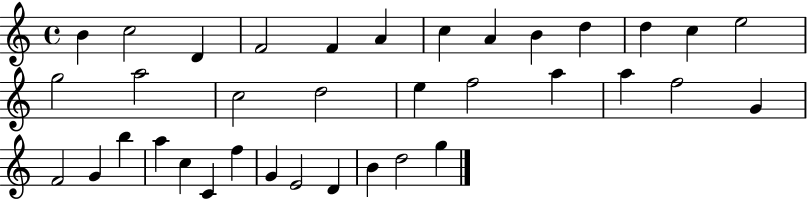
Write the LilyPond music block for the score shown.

{
  \clef treble
  \time 4/4
  \defaultTimeSignature
  \key c \major
  b'4 c''2 d'4 | f'2 f'4 a'4 | c''4 a'4 b'4 d''4 | d''4 c''4 e''2 | \break g''2 a''2 | c''2 d''2 | e''4 f''2 a''4 | a''4 f''2 g'4 | \break f'2 g'4 b''4 | a''4 c''4 c'4 f''4 | g'4 e'2 d'4 | b'4 d''2 g''4 | \break \bar "|."
}